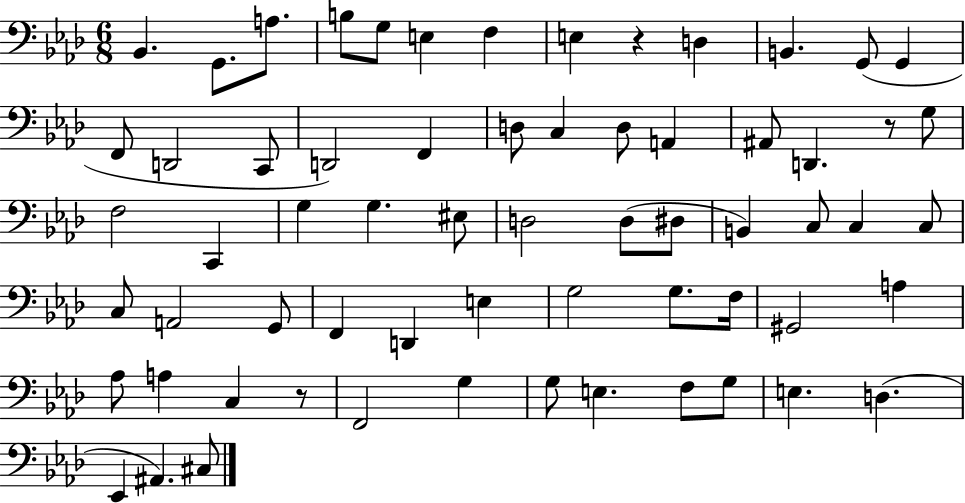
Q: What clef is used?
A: bass